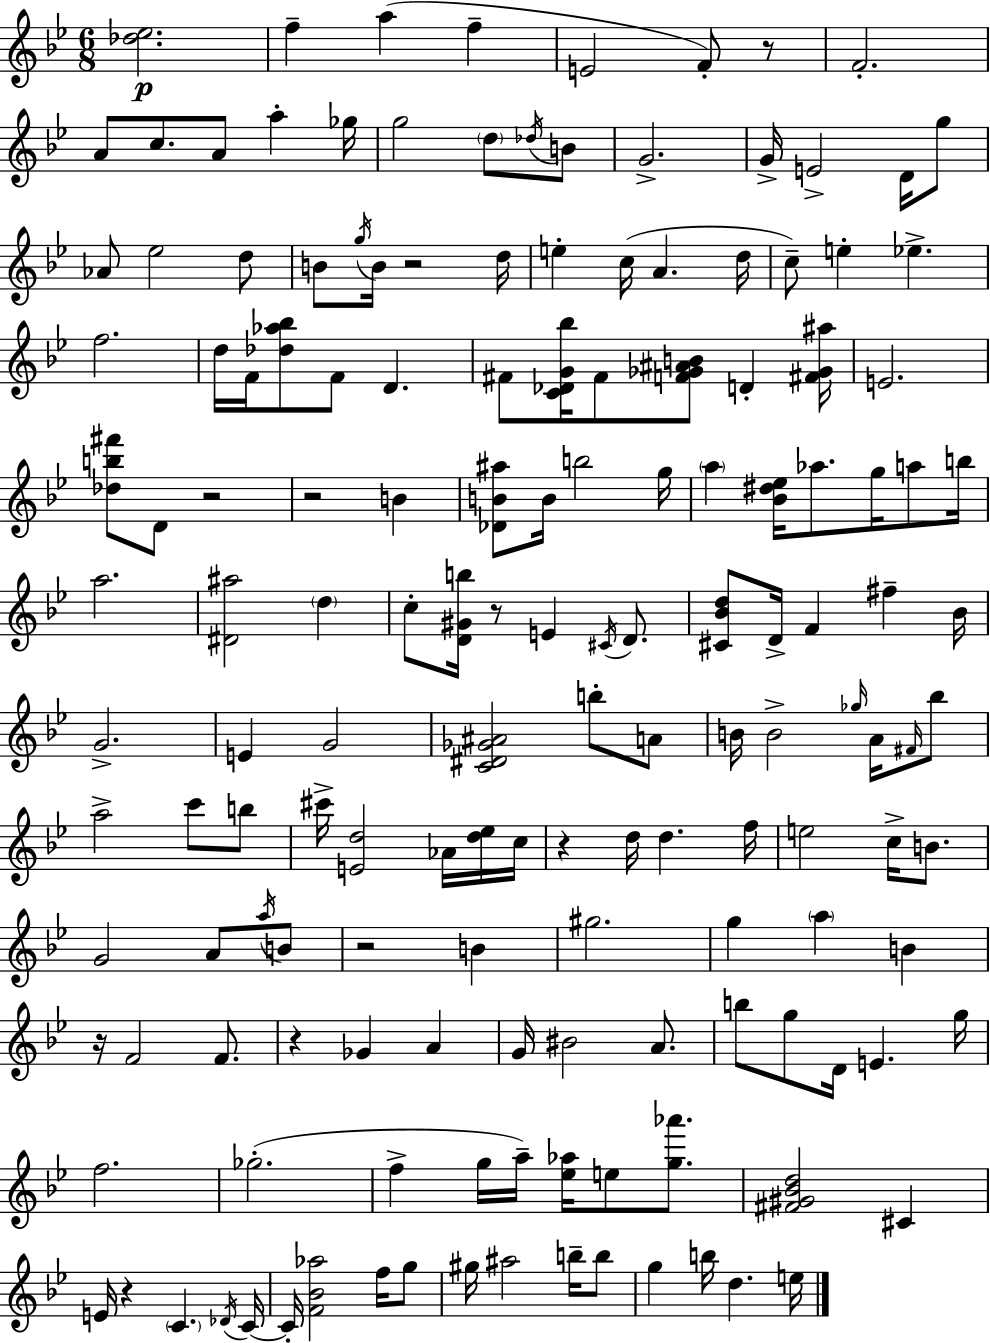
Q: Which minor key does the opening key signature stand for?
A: G minor